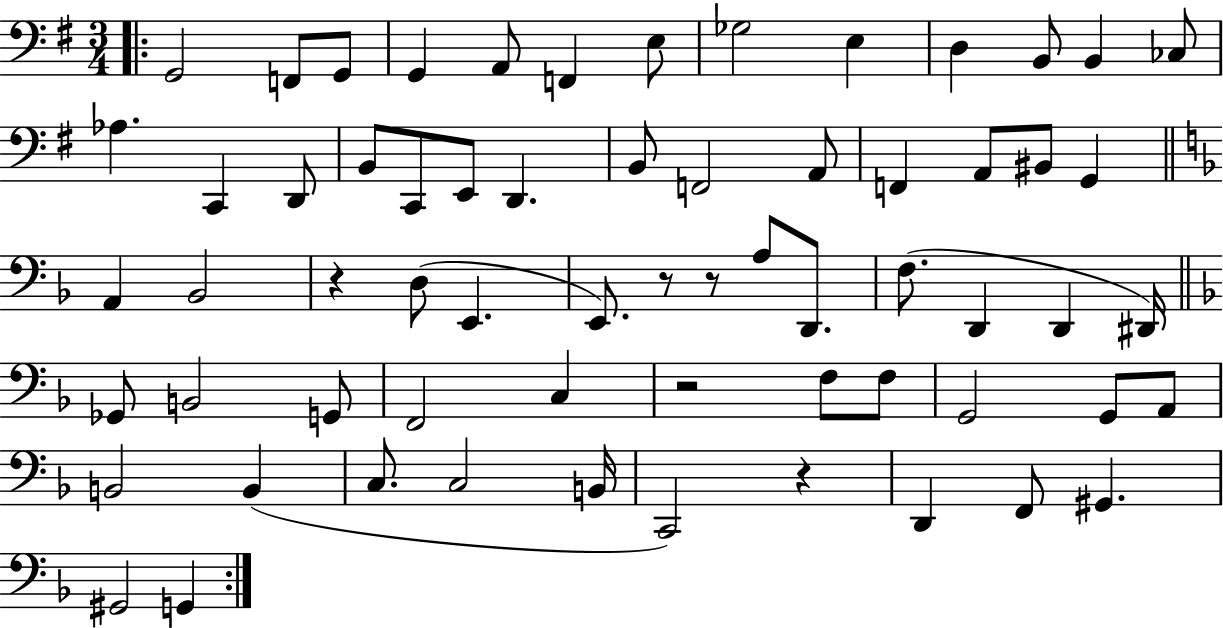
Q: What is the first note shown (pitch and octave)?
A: G2